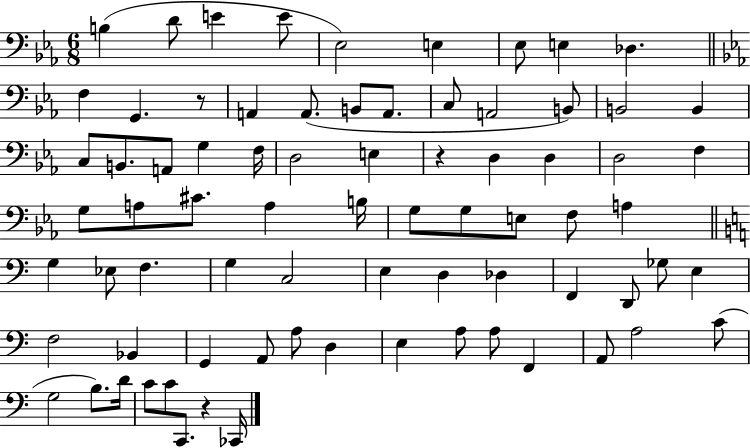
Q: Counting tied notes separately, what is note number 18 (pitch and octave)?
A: B2